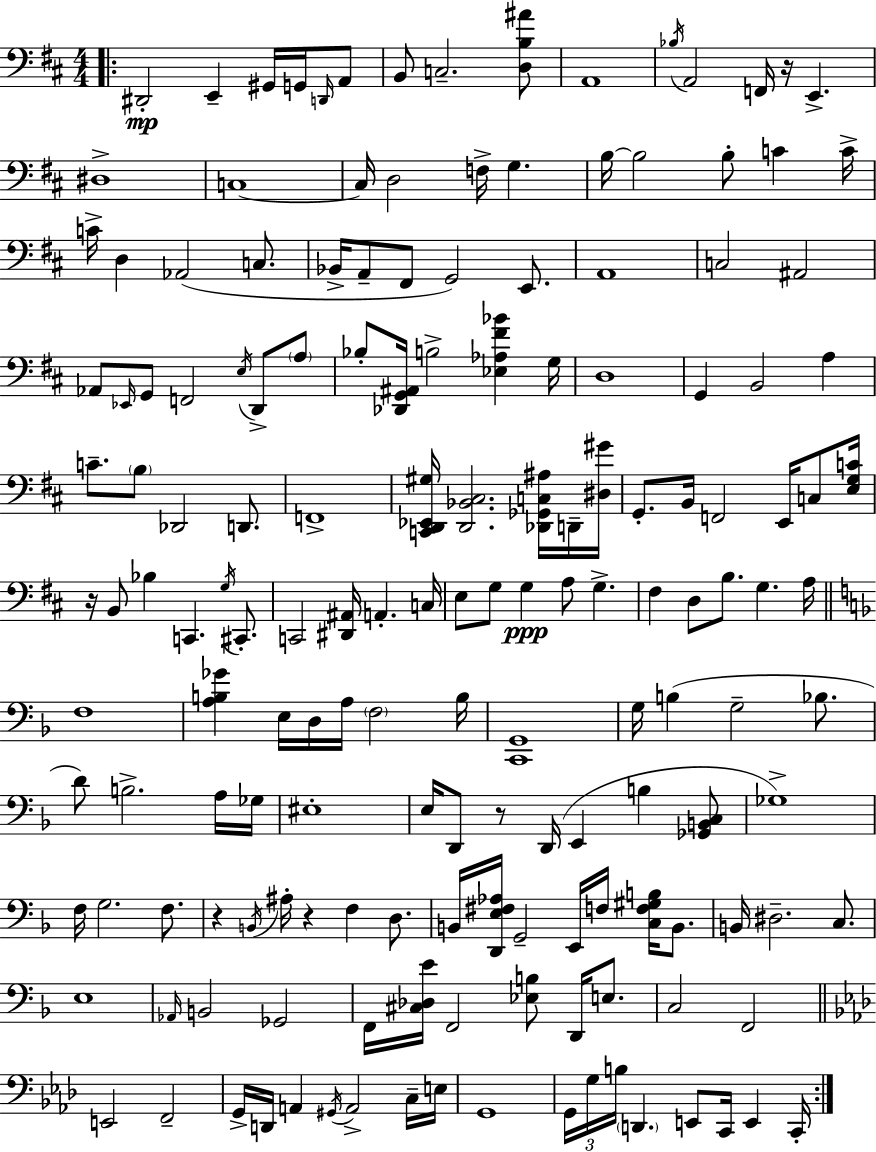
D#2/h E2/q G#2/s G2/s {D2/s} A2/e B2/e C3/h. [D3,B3,A#4]/e A2/w {Bb3/s} A2/h F2/s R/s E2/q. D#3/w C3/w C3/s D3/h F3/s G3/q. B3/s B3/h B3/e C4/q C4/s C4/s D3/q Ab2/h C3/e. Bb2/s A2/e F#2/e G2/h E2/e. A2/w C3/h A#2/h Ab2/e {Eb2/s} G2/e F2/h {E3/s} D2/e A3/e Bb3/e [Db2,G2,A#2]/s B3/h [Eb3,Ab3,F#4,Bb4]/q G3/s D3/w G2/q B2/h A3/q C4/e. B3/e Db2/h D2/e. F2/w [C2,D2,Eb2,G#3]/s [D2,Bb2,C#3]/h. [Db2,Gb2,C3,A#3]/s D2/s [D#3,G#4]/s G2/e. B2/s F2/h E2/s C3/e [E3,G3,C4]/s R/s B2/e Bb3/q C2/q. {G3/s} C#2/e. C2/h [D#2,A#2]/s A2/q. C3/s E3/e G3/e G3/q A3/e G3/q. F#3/q D3/e B3/e. G3/q. A3/s F3/w [A3,B3,Gb4]/q E3/s D3/s A3/s F3/h B3/s [C2,G2]/w G3/s B3/q G3/h Bb3/e. D4/e B3/h. A3/s Gb3/s E#3/w E3/s D2/e R/e D2/s E2/q B3/q [Gb2,B2,C3]/e Gb3/w F3/s G3/h. F3/e. R/q {B2/s} A#3/s R/q F3/q D3/e. B2/s [D2,E3,F#3,Ab3]/s G2/h E2/s F3/s [C3,F3,G#3,B3]/s B2/e. B2/s D#3/h. C3/e. E3/w {Ab2/s} B2/h Gb2/h F2/s [C#3,Db3,E4]/s F2/h [Eb3,B3]/e D2/s E3/e. C3/h F2/h E2/h F2/h G2/s D2/s A2/q {G#2/s} A2/h C3/s E3/s G2/w 3(G2/s G3/s B3/s) D2/q. E2/e C2/s E2/q C2/s